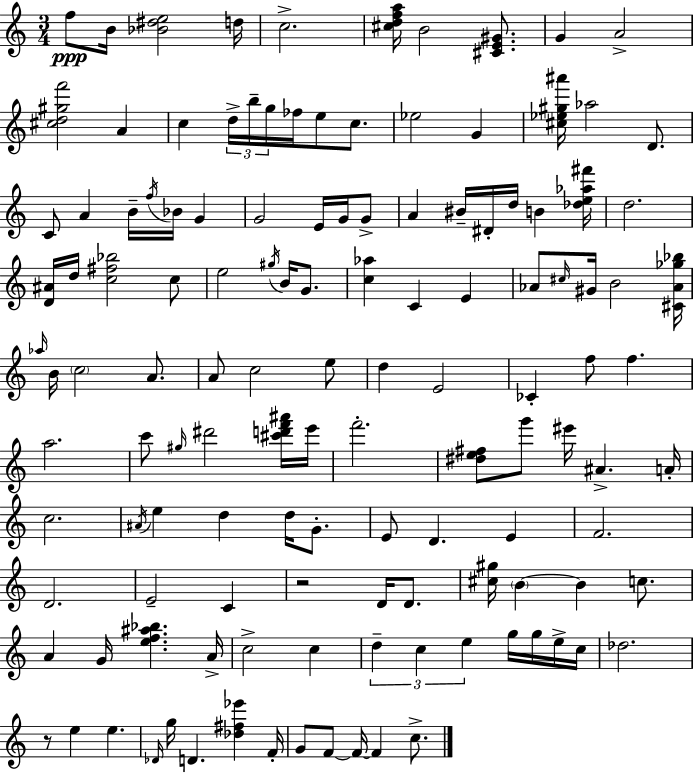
{
  \clef treble
  \numericTimeSignature
  \time 3/4
  \key a \minor
  f''8\ppp b'16 <bes' dis'' e''>2 d''16 | c''2.-> | <cis'' d'' f'' a''>16 b'2 <cis' e' gis'>8. | g'4 a'2-> | \break <cis'' d'' gis'' f'''>2 a'4 | c''4 \tuplet 3/2 { d''16-> b''16-- g''16 } fes''16 e''8 c''8. | ees''2 g'4 | <cis'' ees'' gis'' ais'''>16 aes''2 d'8. | \break c'8 a'4 b'16-- \acciaccatura { f''16 } bes'16 g'4 | g'2 e'16 g'16 g'8-> | a'4 bis'16-- dis'16-. d''16 b'4 <des'' e'' aes'' fis'''>16 | d''2. | \break <d' ais'>16 d''16 <c'' fis'' bes''>2 c''8 | e''2 \acciaccatura { gis''16 } b'16 g'8. | <c'' aes''>4 c'4 e'4 | aes'8 \grace { cis''16 } gis'16 b'2 <cis' aes' ges'' bes''>16 | \break \grace { aes''16 } b'16 \parenthesize c''2 a'8. | a'8 c''2 e''8 | d''4 e'2 | ces'4-. f''8 f''4. | \break a''2. | c'''8 \grace { gis''16 } dis'''2 <cis''' d''' f''' ais'''>16 e'''16 | f'''2.-. | <dis'' e'' fis''>8 g'''8 eis'''16 ais'4.-> a'16-. | \break c''2. | \acciaccatura { ais'16 } e''4 d''4 d''16 g'8.-. | e'8 d'4. e'4 | f'2. | \break d'2. | e'2-- c'4 | r2 d'16 d'8. | <cis'' gis''>16 \parenthesize b'4~ b'4 c''8. | \break a'4 g'16 <e'' f'' ais'' bes''>4. a'16-> | c''2-> c''4 | \tuplet 3/2 { d''4-- c''4 e''4 } g''16 g''16 e''16-> c''16 | des''2. | \break r8 e''4 e''4. | \grace { des'16 } g''16 d'4. <des'' fis'' ees'''>4 f'16-. | g'8 f'8~ f'16~ f'4 c''8.-> | \bar "|."
}